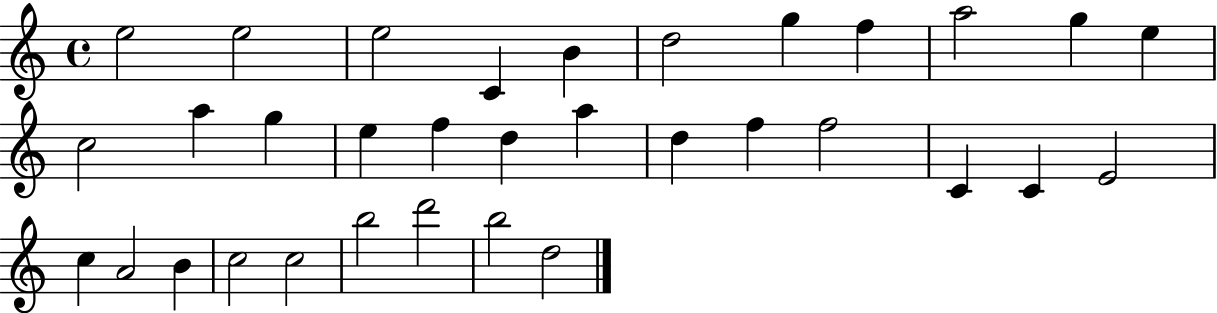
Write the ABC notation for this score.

X:1
T:
M:C
L:1/8
K:C
e4 e4 | e4 C2 B2 | d4 g2 f2 | a4 g2 e2 |
c4 a2 g2 | e2 f2 d2 a2 | d2 f2 f4 | C2 C2 E4 |
c2 A4 B2 | c4 c4 | b4 d'4 | b4 d4 |]